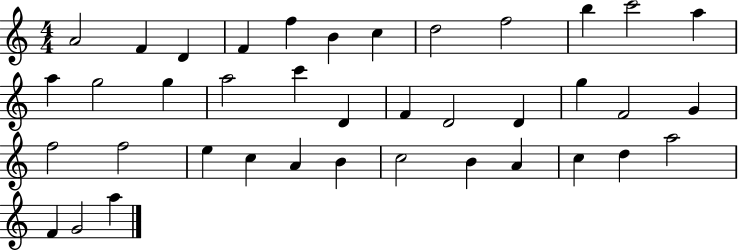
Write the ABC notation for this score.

X:1
T:
M:4/4
L:1/8
K:C
A4 F2 D2 | F2 f2 B2 c2 | d4 f4 | b2 c'4 a2 |
a2 g4 g2 | a4 c'2 D2 | F2 D4 D2 | g2 F4 G2 |
f4 f4 | e2 c2 A2 B2 | c4 B2 A2 | c2 d2 a4 |
F2 G4 a2 |]